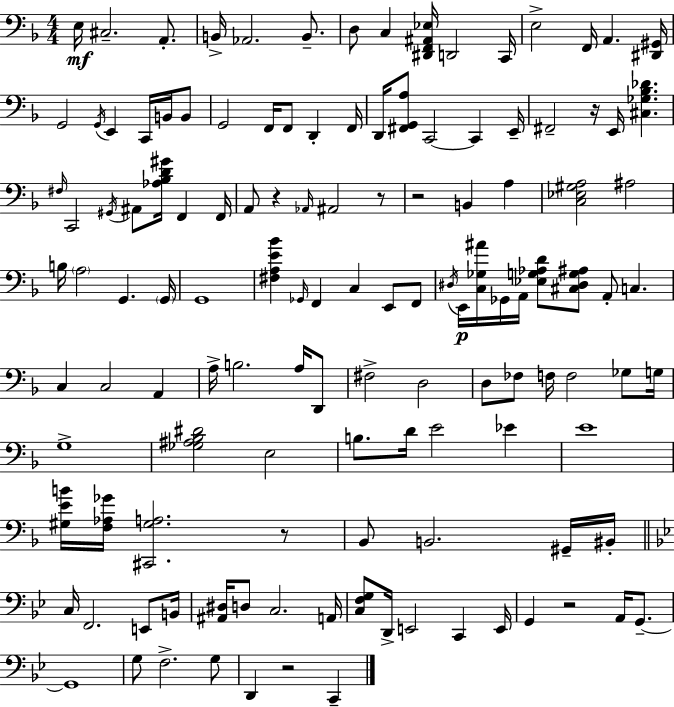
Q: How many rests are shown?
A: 7